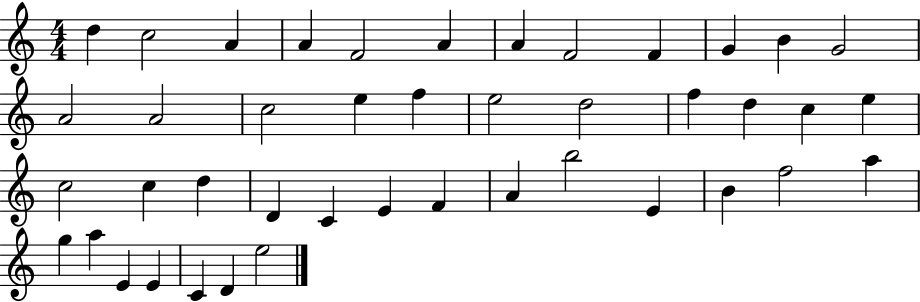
D5/q C5/h A4/q A4/q F4/h A4/q A4/q F4/h F4/q G4/q B4/q G4/h A4/h A4/h C5/h E5/q F5/q E5/h D5/h F5/q D5/q C5/q E5/q C5/h C5/q D5/q D4/q C4/q E4/q F4/q A4/q B5/h E4/q B4/q F5/h A5/q G5/q A5/q E4/q E4/q C4/q D4/q E5/h